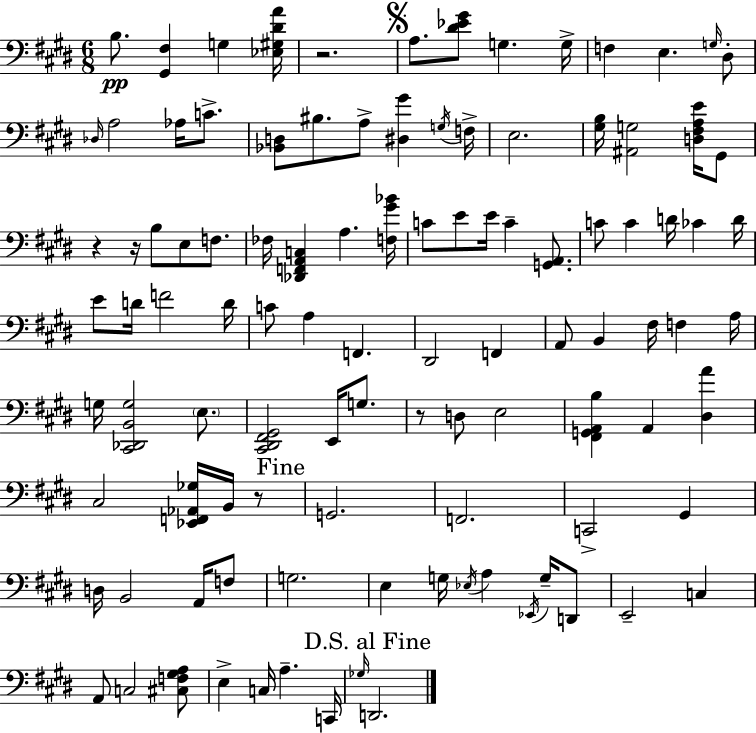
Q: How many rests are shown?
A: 5